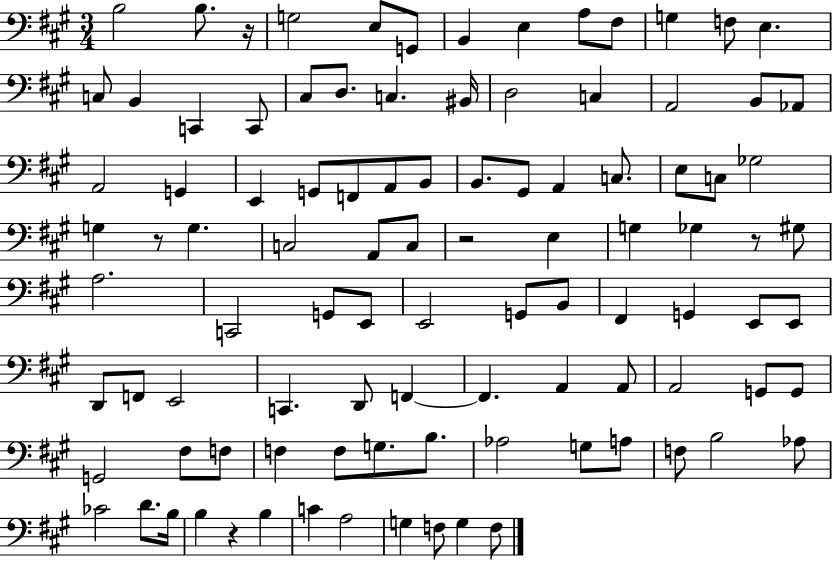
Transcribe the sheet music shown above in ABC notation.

X:1
T:
M:3/4
L:1/8
K:A clef=bass
B,4 B,3/2 z/2 | =G,4 E, =G,, | B,,2 E,2 A, F, | =G,2 =F, E,3 |
=C, B,,2 =C,,2 =C,, | C, D,3/2 =C,3 ^B,,/2 | D,4 =C,2 | A,,4 B,, _A,, |
A,,4 =G,,2 | E,,2 =G,, =F,, A,, B,, | B,,3/2 G,, A,,2 =C,3/2 | E, =C, _G,4 |
=G,2 z =G,3 | =C,4 A,, =C, | z4 E,2 | =G,2 _G,2 z ^G, |
A,6 | =C,,4 =G,, E,, | E,,4 =G,, B,, | F,,2 =G,,2 E,, E,, |
D,, =F,, E,,4 | =C,,3 D,, =F,,2- | =F,,3 A,,2 A,, | A,,4 =G,, =G,, |
=G,,4 F, =F, | =F,2 =F, =G,3/2 B,3/2 | _A,4 =G, =A, | =F, B,4 _A, |
_C4 D3/2 B,/2 | B,2 z2 B,2 | =C2 A,4 | =G,2 =F, =G,2 =F, |]